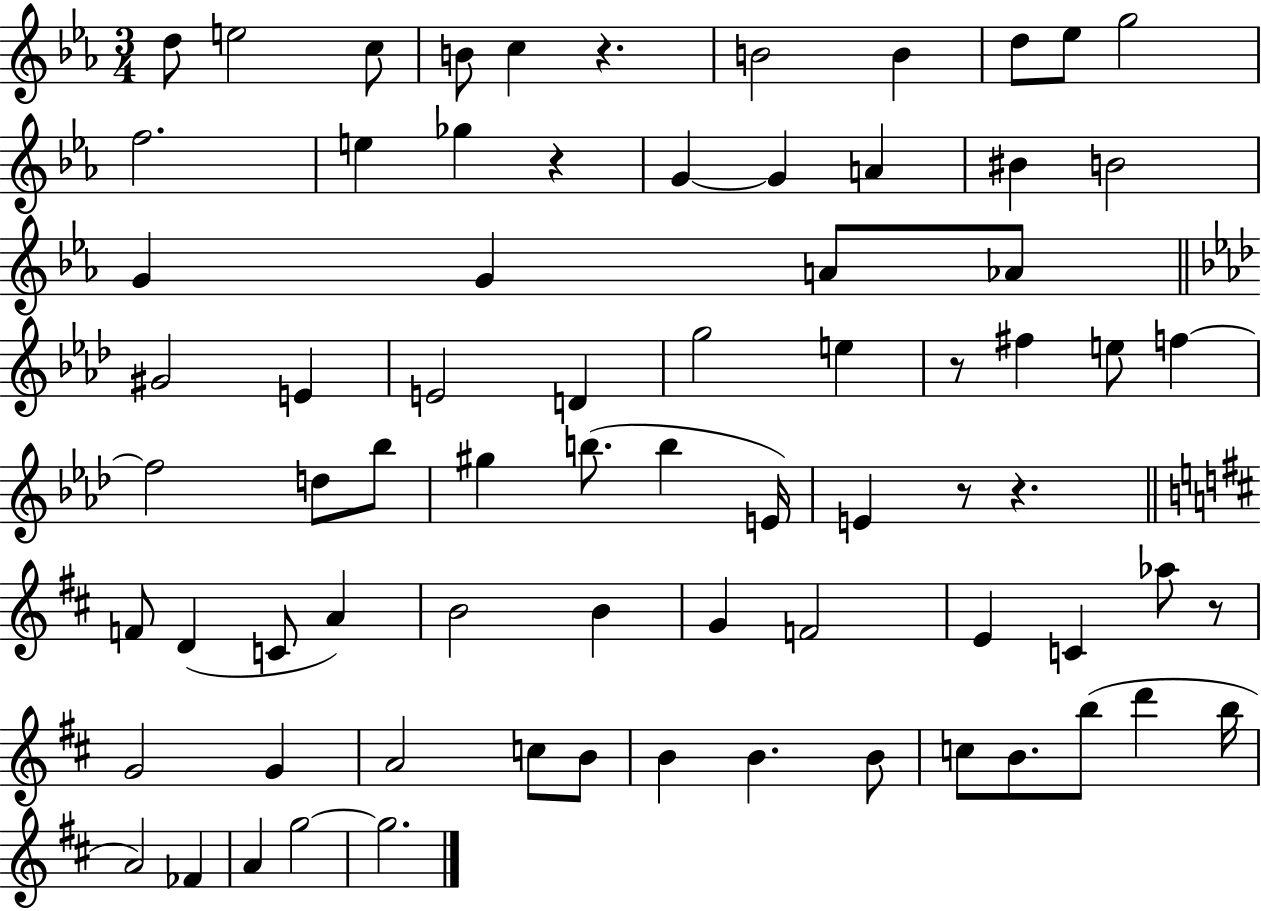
{
  \clef treble
  \numericTimeSignature
  \time 3/4
  \key ees \major
  d''8 e''2 c''8 | b'8 c''4 r4. | b'2 b'4 | d''8 ees''8 g''2 | \break f''2. | e''4 ges''4 r4 | g'4~ g'4 a'4 | bis'4 b'2 | \break g'4 g'4 a'8 aes'8 | \bar "||" \break \key aes \major gis'2 e'4 | e'2 d'4 | g''2 e''4 | r8 fis''4 e''8 f''4~ | \break f''2 d''8 bes''8 | gis''4 b''8.( b''4 e'16) | e'4 r8 r4. | \bar "||" \break \key b \minor f'8 d'4( c'8 a'4) | b'2 b'4 | g'4 f'2 | e'4 c'4 aes''8 r8 | \break g'2 g'4 | a'2 c''8 b'8 | b'4 b'4. b'8 | c''8 b'8. b''8( d'''4 b''16 | \break a'2) fes'4 | a'4 g''2~ | g''2. | \bar "|."
}